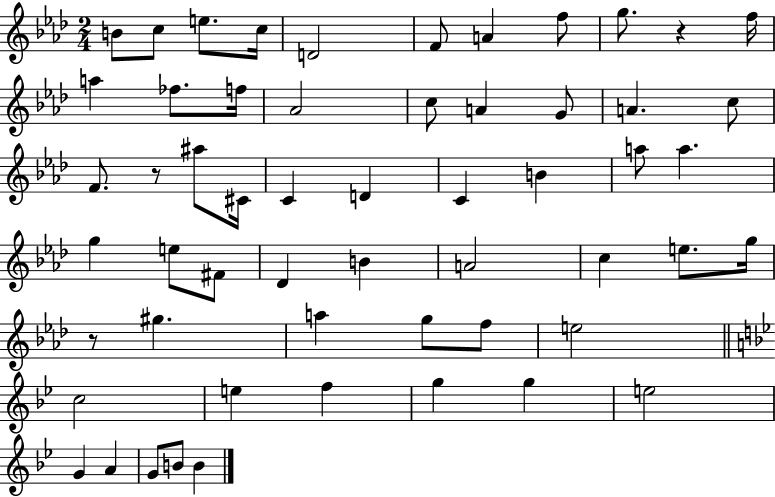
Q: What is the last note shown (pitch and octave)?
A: B4